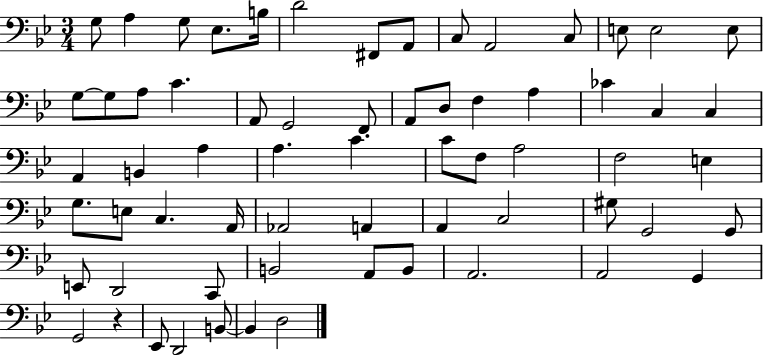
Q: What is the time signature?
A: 3/4